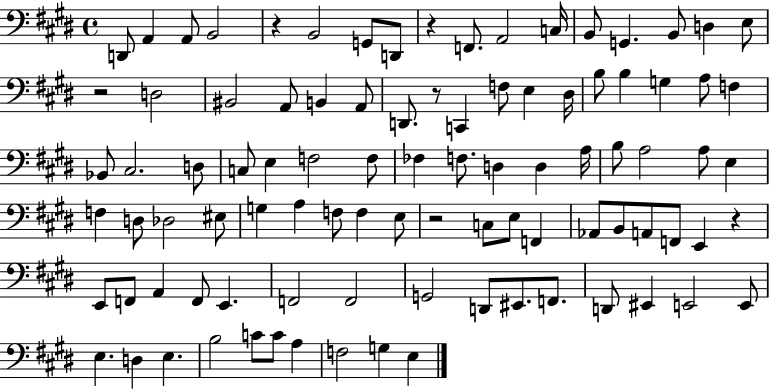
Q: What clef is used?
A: bass